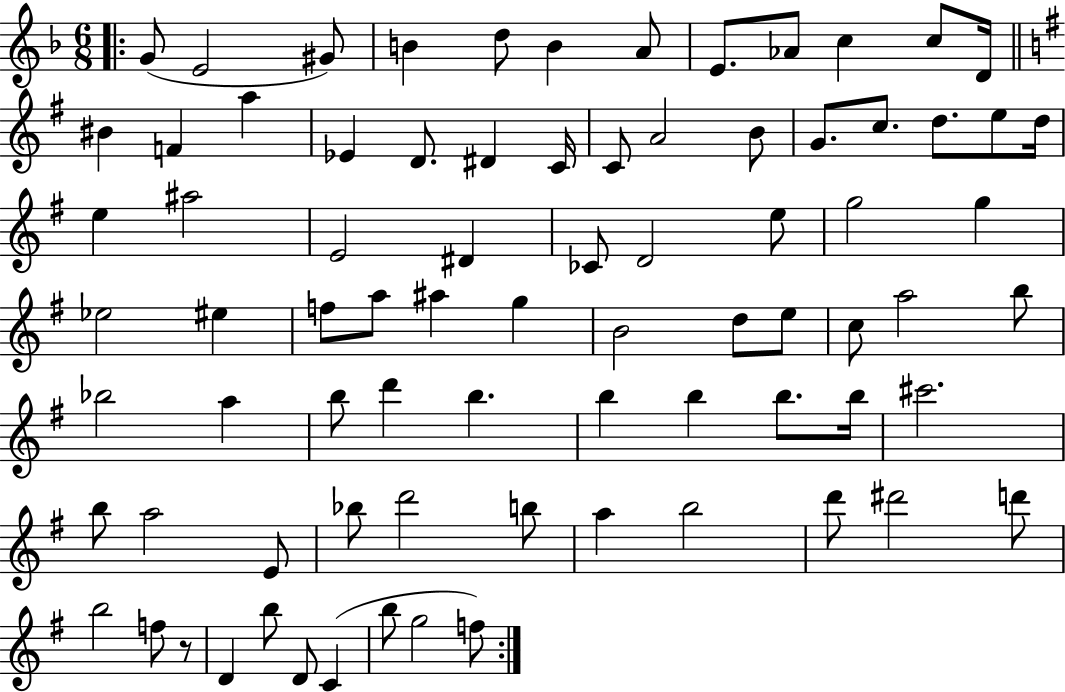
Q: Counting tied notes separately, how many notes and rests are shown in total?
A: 79